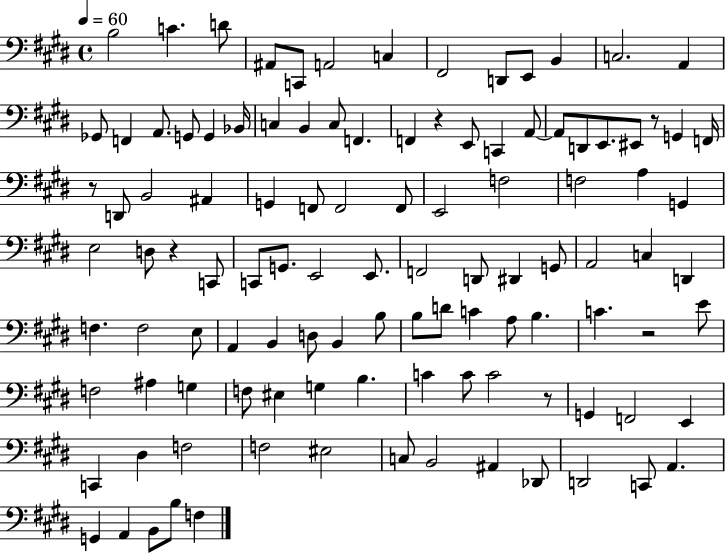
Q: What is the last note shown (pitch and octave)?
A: F3